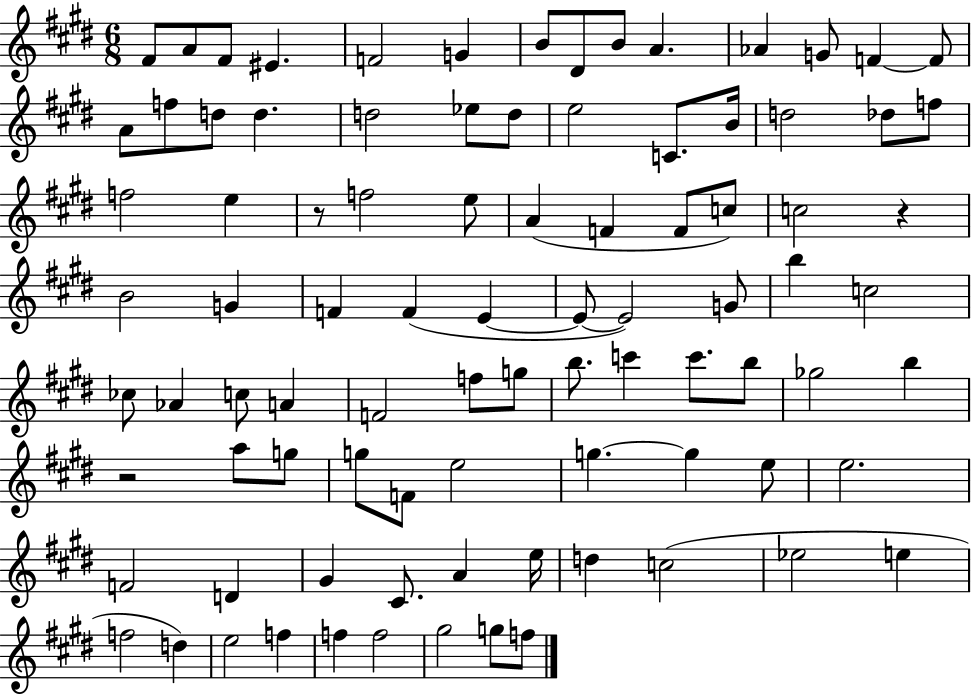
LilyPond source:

{
  \clef treble
  \numericTimeSignature
  \time 6/8
  \key e \major
  fis'8 a'8 fis'8 eis'4. | f'2 g'4 | b'8 dis'8 b'8 a'4. | aes'4 g'8 f'4~ f'8 | \break a'8 f''8 d''8 d''4. | d''2 ees''8 d''8 | e''2 c'8. b'16 | d''2 des''8 f''8 | \break f''2 e''4 | r8 f''2 e''8 | a'4( f'4 f'8 c''8) | c''2 r4 | \break b'2 g'4 | f'4 f'4( e'4~ | e'8~ e'2) g'8 | b''4 c''2 | \break ces''8 aes'4 c''8 a'4 | f'2 f''8 g''8 | b''8. c'''4 c'''8. b''8 | ges''2 b''4 | \break r2 a''8 g''8 | g''8 f'8 e''2 | g''4.~ g''4 e''8 | e''2. | \break f'2 d'4 | gis'4 cis'8. a'4 e''16 | d''4 c''2( | ees''2 e''4 | \break f''2 d''4) | e''2 f''4 | f''4 f''2 | gis''2 g''8 f''8 | \break \bar "|."
}